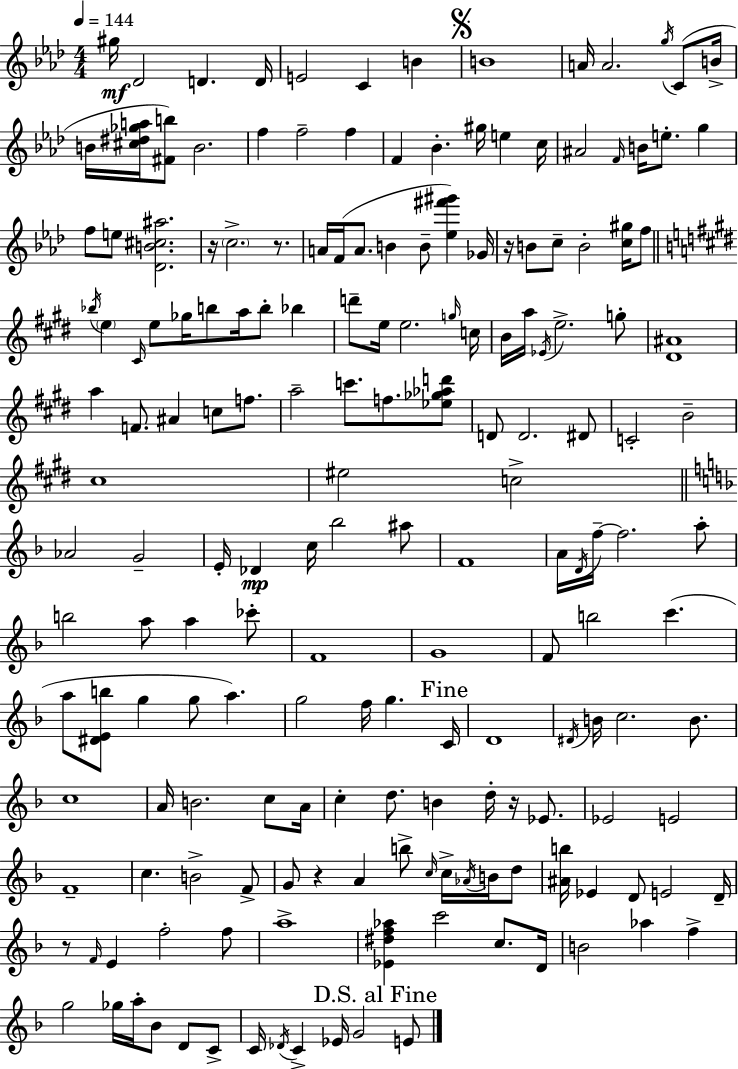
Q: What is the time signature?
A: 4/4